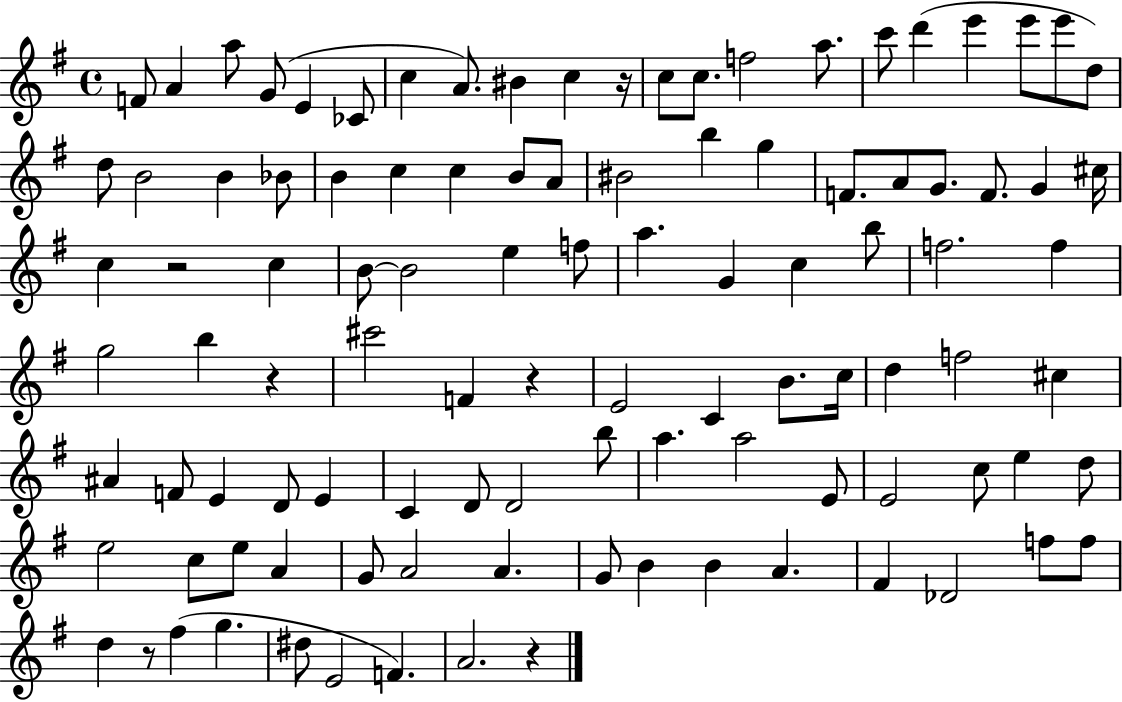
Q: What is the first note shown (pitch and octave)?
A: F4